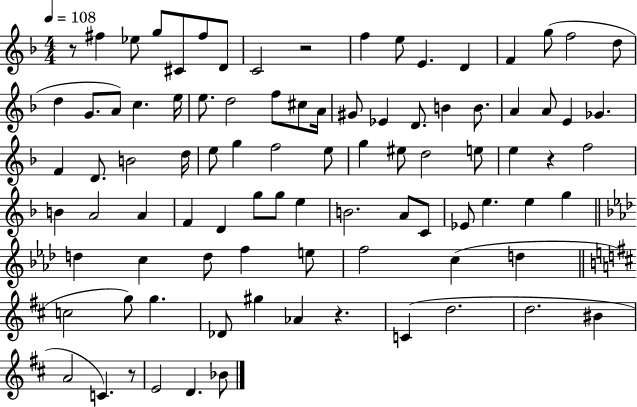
X:1
T:
M:4/4
L:1/8
Q:1/4=108
K:F
z ^f2 _e g ^C ^f D | C4 z4 | f2 e E3 D2 | F2 (g f4 d |
d2 G3/2 A) c3 e/2 | e3/2 d4 f ^c A/2 | ^G _E2 D3/2 =B2 =B3/2 | A2 A E2 _G3 |
F2 D3/2 =B4 d/2 | e g2 f4 e | g2 ^e d4 =e | e2 z2 f4 |
=B2 A4 A2 | F2 D2 g g e2 | =B6 A C | _E =e3 =e2 g2 ||
K:Fm
=d2 c2 =d f2 =e | f4 (c2 =d2 ||
K:D
=c4 g) g3 | _D ^g2 _A2 z3 | (=C2 d6 | d6 ^B2 |
A4 =C3) z | E4 D3 _B |]